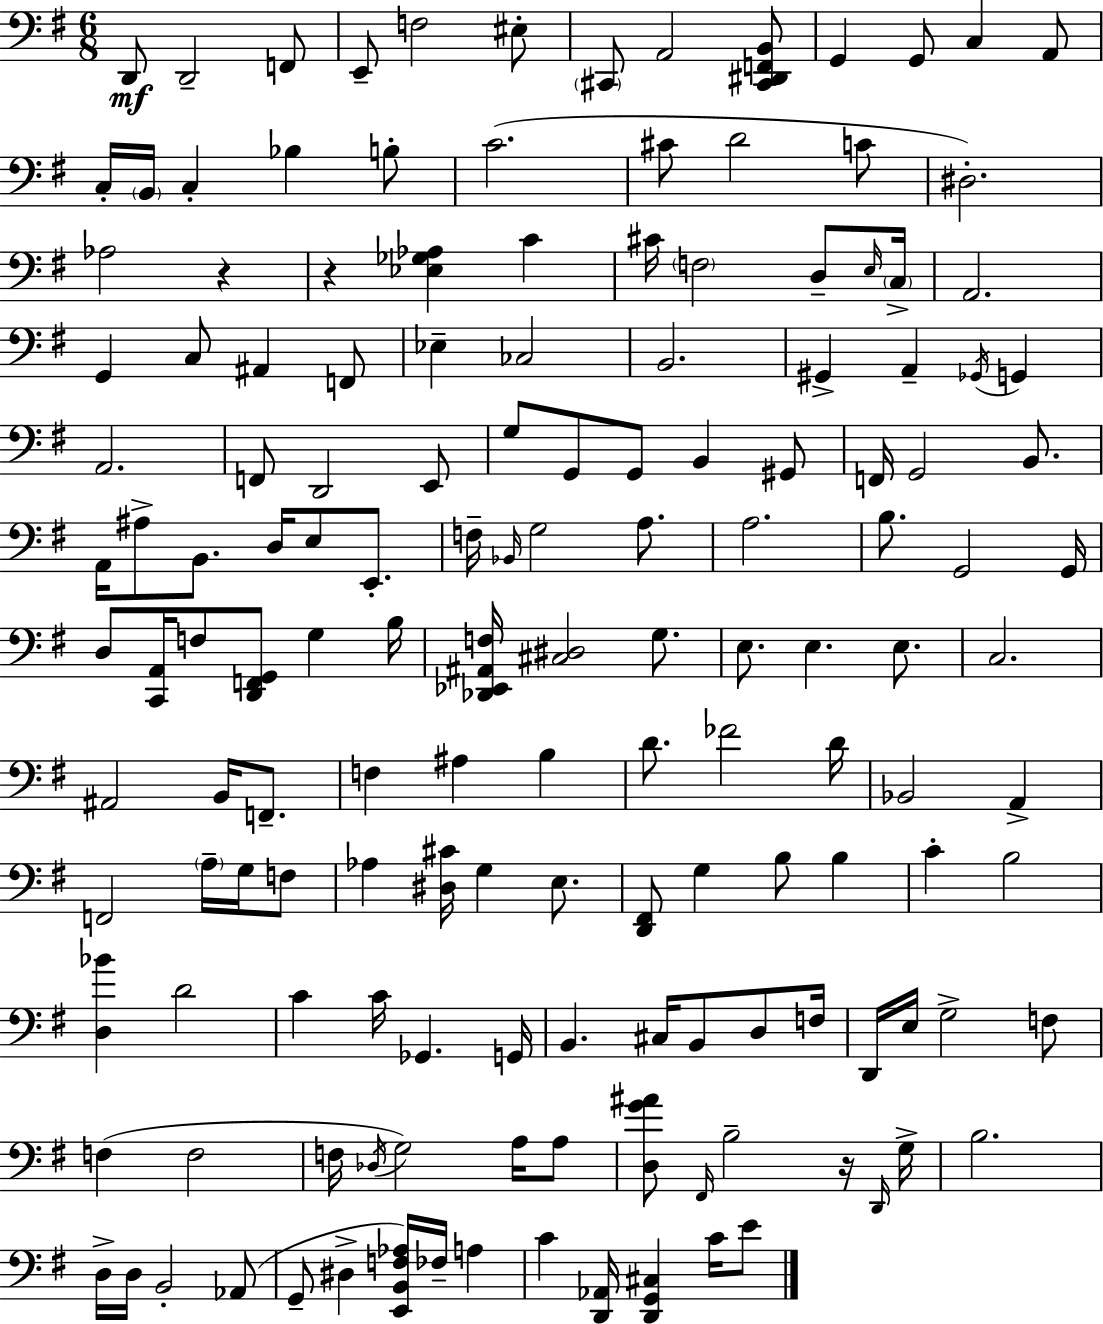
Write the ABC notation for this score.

X:1
T:
M:6/8
L:1/8
K:G clef=bass
!mf!D,, !tenuto!D,,4 =F,, | !tenuto!E,, =F,4 .^E, | ^C,, A,,4 [^C,,^D,,=F,,B,,] | G,,2 G,, C,2 A,, |
.C,/2 B,,/2 .C,2 _B,2 .=B, | (C6 | ^C D4 =C | .^D,6) |
_A,4 z2 | z2 [_E,_G,_A,]2 C2 | ^C/2 =F,4 !tenuto!D, {E,/2} !accent!=C,/2 | A,,6 |
G,,2 C, ^A,,2 =F,, | !tenuto!_E,2 _C,4 | B,,6 | !accent!^G,,2 !tenuto!A,,2 {/_G,,/2} =G,,2 |
A,,6 | =F,, D,,4 E,, | G, G,, G,, B,,2 ^G,, | =F,,/2 G,,4 B,,3/2 |
A,,/2 !accent!^A, B,,3/2 D,/2 E, .E,,3/2 | !tenuto!=F,/2 {_B,,/2} G,4 A,3/2 | A,6 | B,3/2 G,,4 G,,/2 |
D, [C,,A,,]/2 =F, [D,,=F,,G,,] G,2 B,/2 | [_D,,_E,,^A,,=F,]/2 [^C,^D,]4 G,3/2 | E,3/2 E,3 E,3/2 | C,6 |
^A,,4 B,,/2 !tenuto!=F,,3/2 | =F,2 ^A,2 B,2 | D3/2 _F4 D/2 | _B,,4 !accent!A,,2 |
=F,,4 !tenuto!A,/2 G,/2 =F, | _A,2 [^D,^C]/2 G,2 E,3/2 | [D,,F,,] G,2 B, B,2 | .C2 B,4 |
[D,_B]2 D4 | C2 C/2 _G,,3 =G,,/2 | B,,3 ^C,/2 B,, D, =F,/2 | D,,/2 E,/2 !accent!G,4 =F, |
(=F,2 =F,4 | =F,/2 {/_D,/2} G,4) A,/2 A, | [D,G^A] {F,,/2} !tenuto!B,4 z/2 {D,,/2} !accent!G,/2 | B,6 |
!accent!D,/2 D,/2 .B,,4 (_A,, | !tenuto!G,, !accent!^D,2 [E,,B,,=F,_A,]/2) !tenuto!_F,/2 =A,2 | C2 [D,,_A,,]/2 [D,,G,,^C,]2 =C/2 E |]